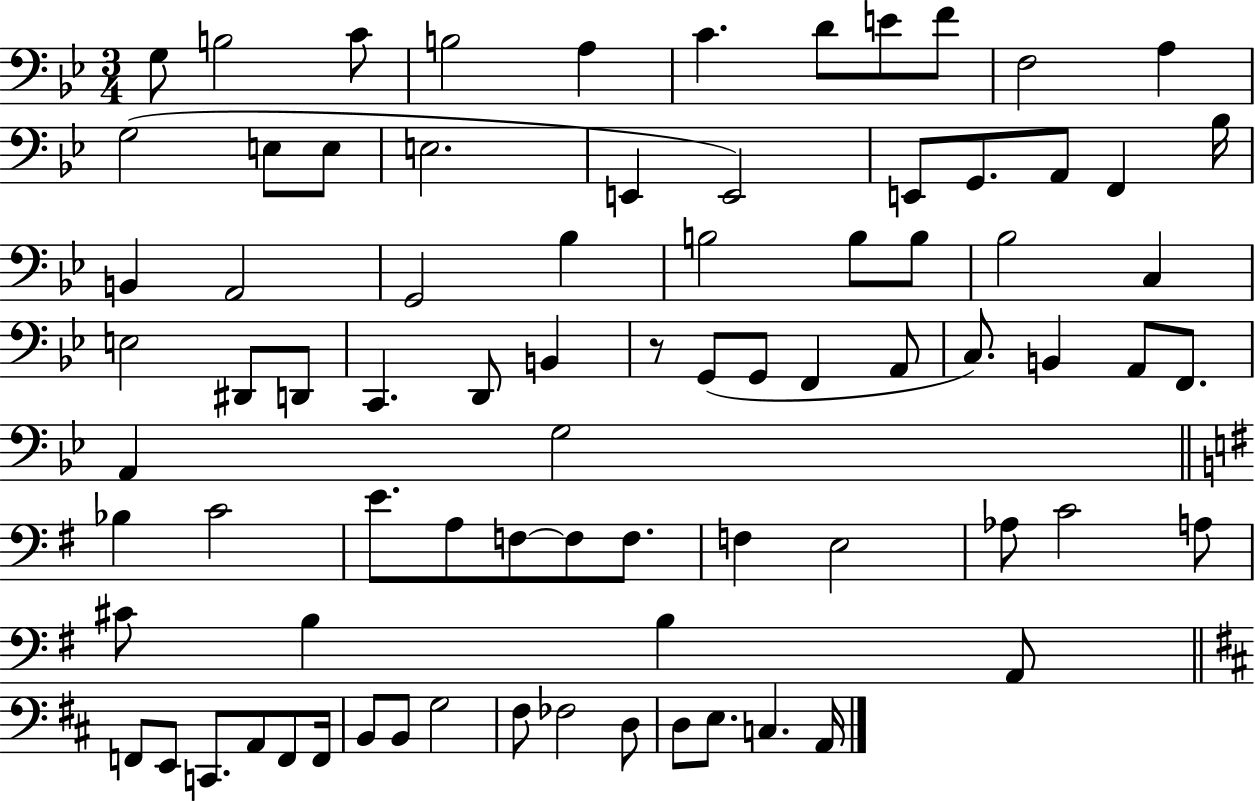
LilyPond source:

{
  \clef bass
  \numericTimeSignature
  \time 3/4
  \key bes \major
  g8 b2 c'8 | b2 a4 | c'4. d'8 e'8 f'8 | f2 a4 | \break g2( e8 e8 | e2. | e,4 e,2) | e,8 g,8. a,8 f,4 bes16 | \break b,4 a,2 | g,2 bes4 | b2 b8 b8 | bes2 c4 | \break e2 dis,8 d,8 | c,4. d,8 b,4 | r8 g,8( g,8 f,4 a,8 | c8.) b,4 a,8 f,8. | \break a,4 g2 | \bar "||" \break \key e \minor bes4 c'2 | e'8. a8 f8~ f8 f8. | f4 e2 | aes8 c'2 a8 | \break cis'8 b4 b4 a,8 | \bar "||" \break \key d \major f,8 e,8 c,8. a,8 f,8 f,16 | b,8 b,8 g2 | fis8 fes2 d8 | d8 e8. c4. a,16 | \break \bar "|."
}